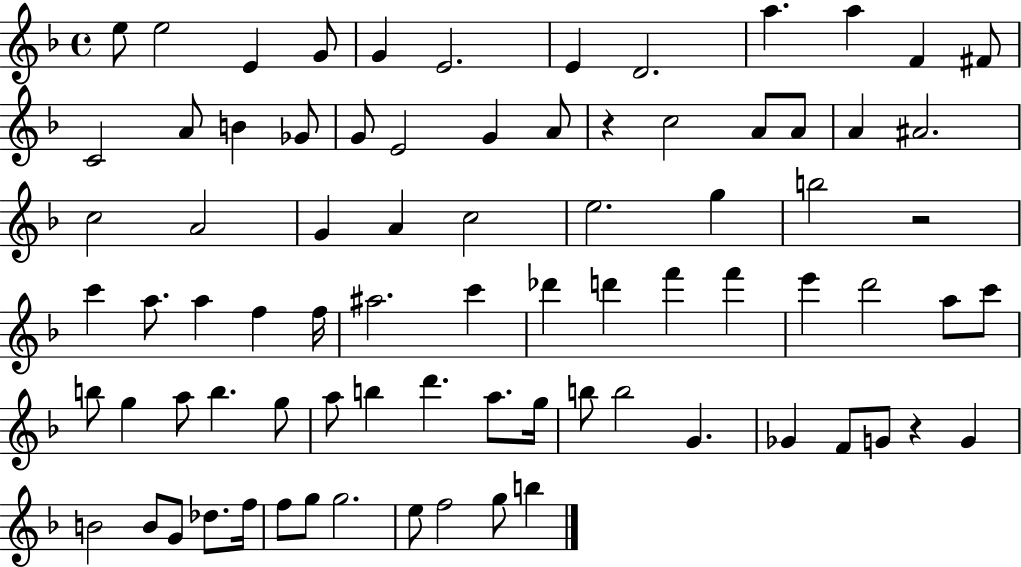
E5/e E5/h E4/q G4/e G4/q E4/h. E4/q D4/h. A5/q. A5/q F4/q F#4/e C4/h A4/e B4/q Gb4/e G4/e E4/h G4/q A4/e R/q C5/h A4/e A4/e A4/q A#4/h. C5/h A4/h G4/q A4/q C5/h E5/h. G5/q B5/h R/h C6/q A5/e. A5/q F5/q F5/s A#5/h. C6/q Db6/q D6/q F6/q F6/q E6/q D6/h A5/e C6/e B5/e G5/q A5/e B5/q. G5/e A5/e B5/q D6/q. A5/e. G5/s B5/e B5/h G4/q. Gb4/q F4/e G4/e R/q G4/q B4/h B4/e G4/e Db5/e. F5/s F5/e G5/e G5/h. E5/e F5/h G5/e B5/q